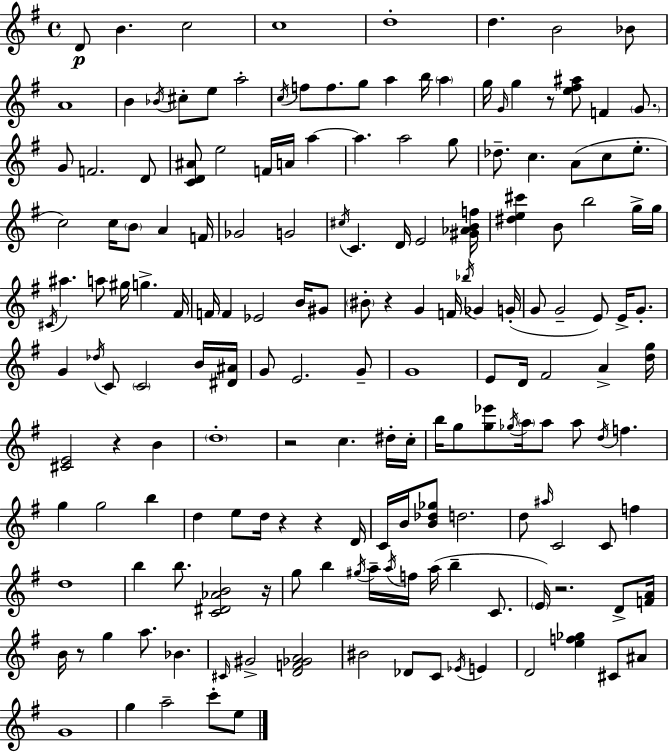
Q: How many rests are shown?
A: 9